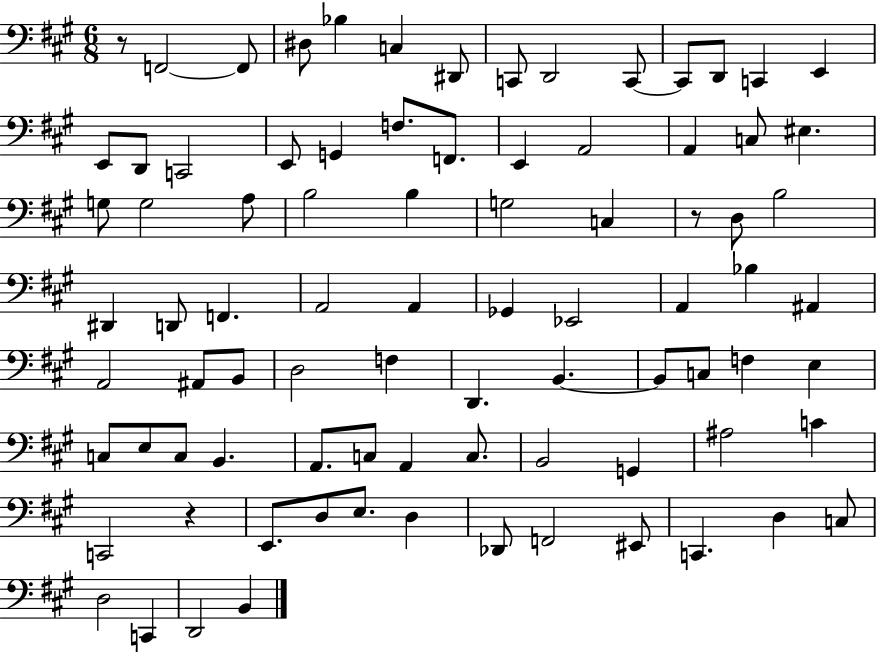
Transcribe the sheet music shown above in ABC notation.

X:1
T:
M:6/8
L:1/8
K:A clef=bass
z =F,,4- =F,, | ^D, _B,2 =C,2 ^D,, | =C,, D,,4 =C,,- | =C,, D,, =C,,2 E,,2 |
E,, D,, =C,,4 | E,, =G,,2 =F,3/2 =F,,3/2 | E,,2 A,,4 | A,,2 =C, ^E,3 |
=G, =G,4 A, | B,4 B,2 | =G,4 =C,2 | z D, B,4 |
^D,,2 =D,, =F,,3 | A,,4 A,,2 | _G,,2 _E,,4 | A,,2 _B,2 ^A,,2 |
A,,4 ^A,, B,, | D,4 =F,2 | D,,3 B,,3- | B,, =C, =F,2 E,2 |
=C, E, =C, B,,3 | A,,3/2 =C, A,,2 =C,3/2 | B,,4 =G,,2 | ^A,4 =C2 |
=C,,4 z2 | E,,3/2 D, E,3/2 D,2 | _D,, =F,,4 ^E,, | =C,,3 D,2 =C, |
D,4 =C,,2 | D,,4 B,,2 |]